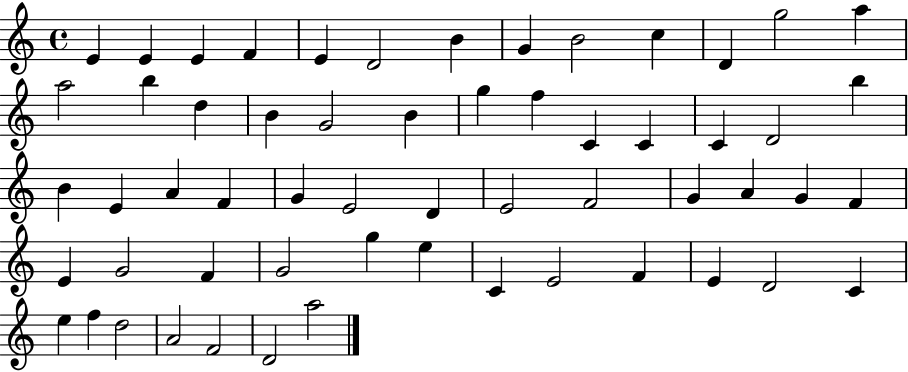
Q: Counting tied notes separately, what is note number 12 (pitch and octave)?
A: G5